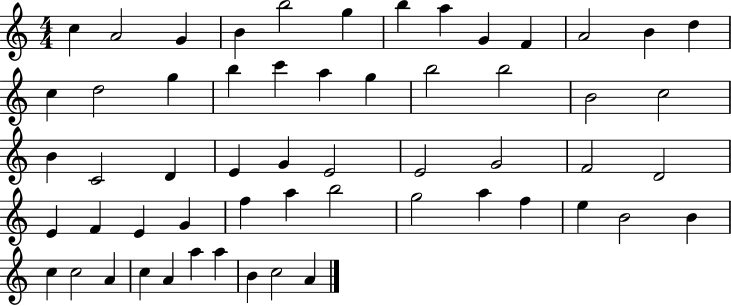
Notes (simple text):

C5/q A4/h G4/q B4/q B5/h G5/q B5/q A5/q G4/q F4/q A4/h B4/q D5/q C5/q D5/h G5/q B5/q C6/q A5/q G5/q B5/h B5/h B4/h C5/h B4/q C4/h D4/q E4/q G4/q E4/h E4/h G4/h F4/h D4/h E4/q F4/q E4/q G4/q F5/q A5/q B5/h G5/h A5/q F5/q E5/q B4/h B4/q C5/q C5/h A4/q C5/q A4/q A5/q A5/q B4/q C5/h A4/q